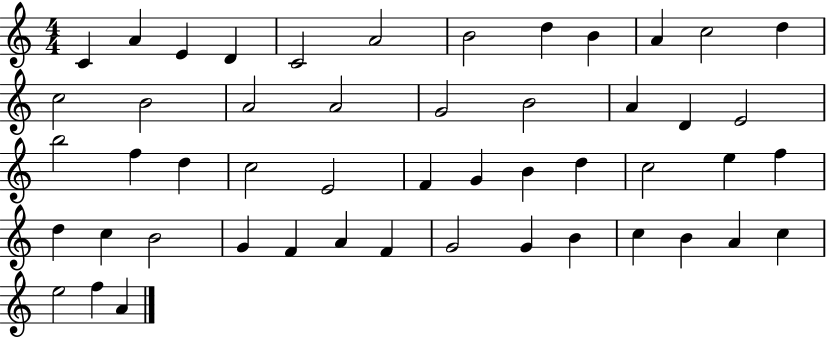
X:1
T:
M:4/4
L:1/8
K:C
C2 A2 E2 D2 | C4 A4 | B4 d2 B2 | A2 c4 d2 |
c4 B4 | A4 A4 | G4 B4 | A2 D2 E4 |
b4 f2 d2 | c4 E4 | F2 G2 B2 d2 | c4 e2 f2 |
d2 c2 B4 | G2 F2 A2 F2 | G4 G2 B2 | c2 B2 A2 c2 |
e4 f2 A2 |]